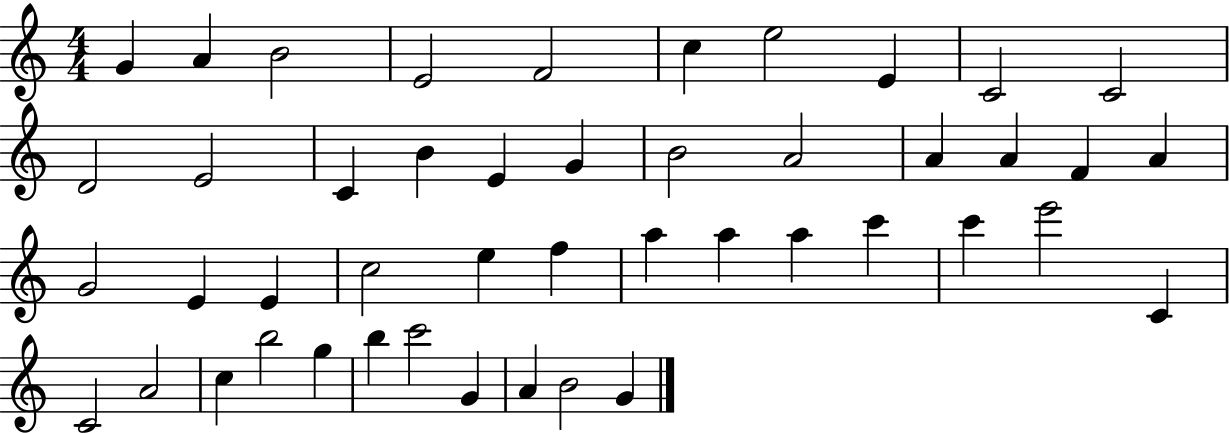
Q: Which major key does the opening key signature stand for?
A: C major